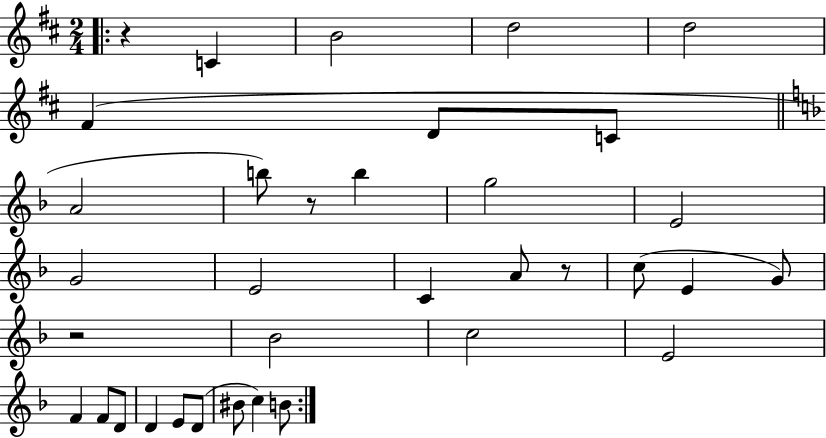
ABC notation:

X:1
T:
M:2/4
L:1/8
K:D
|: z2 =C2 | B4 | d4 | d4 |
(F2 D =C ||
K:Dm
A4 | =b) z =b2 | g4 | E4 |
G4 | E4 | C2 A z | (c E2 G) |
z4 | B4 | c4 | E4 |
F2 F D | D2 E (D | ^B c2) =B :|